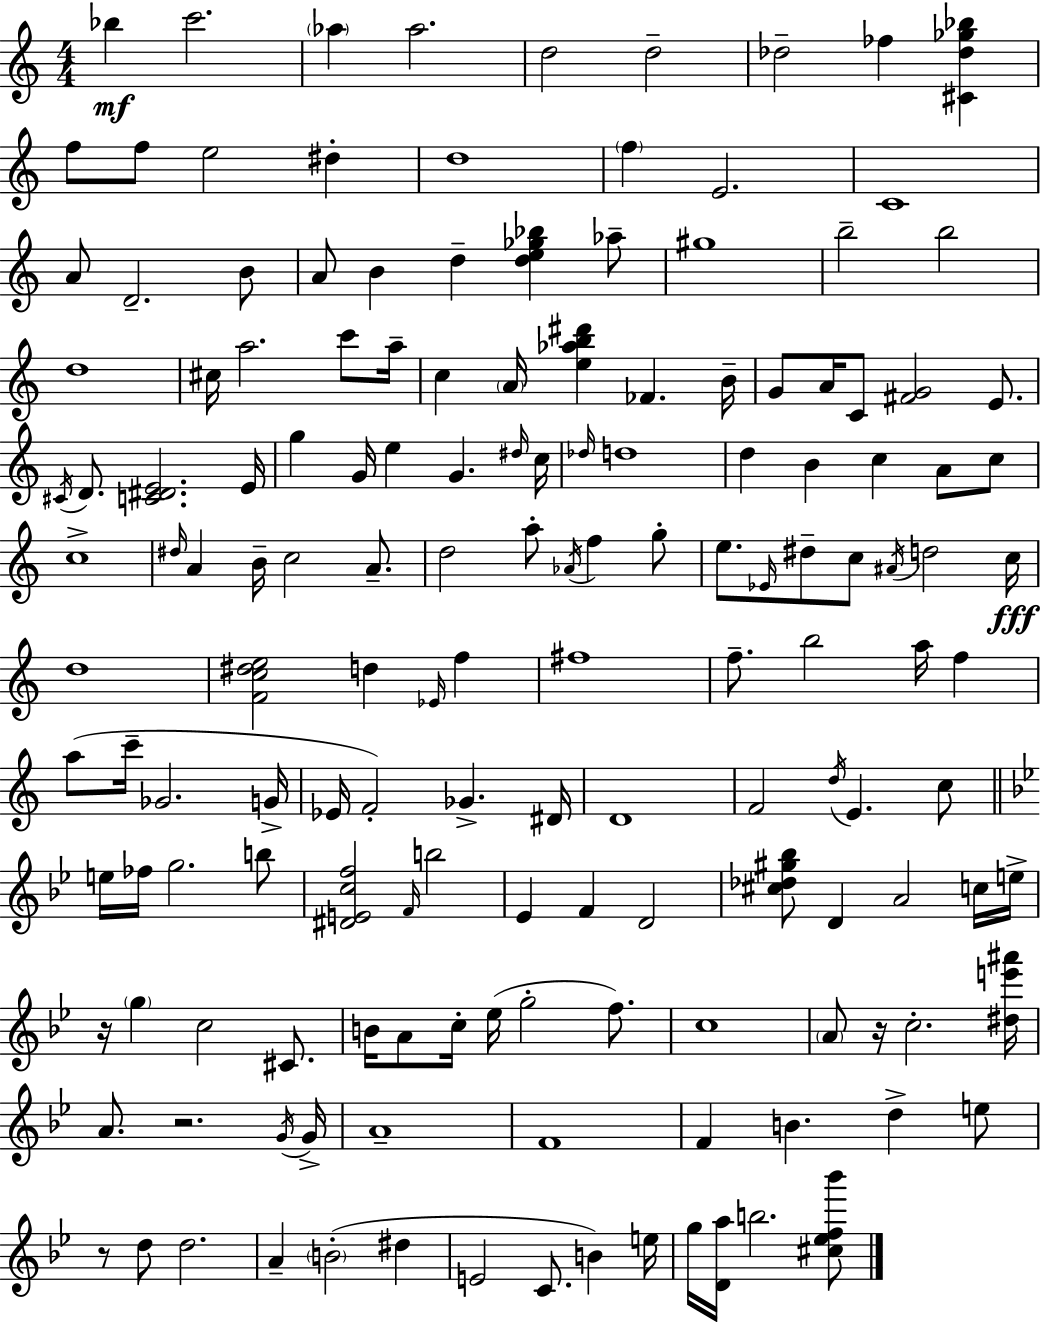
{
  \clef treble
  \numericTimeSignature
  \time 4/4
  \key c \major
  bes''4\mf c'''2. | \parenthesize aes''4 aes''2. | d''2 d''2-- | des''2-- fes''4 <cis' des'' ges'' bes''>4 | \break f''8 f''8 e''2 dis''4-. | d''1 | \parenthesize f''4 e'2. | c'1 | \break a'8 d'2.-- b'8 | a'8 b'4 d''4-- <d'' e'' ges'' bes''>4 aes''8-- | gis''1 | b''2-- b''2 | \break d''1 | cis''16 a''2. c'''8 a''16-- | c''4 \parenthesize a'16 <e'' aes'' b'' dis'''>4 fes'4. b'16-- | g'8 a'16 c'8 <fis' g'>2 e'8. | \break \acciaccatura { cis'16 } d'8. <c' dis' e'>2. e'16 | g''4 g'16 e''4 g'4. \grace { dis''16 } c''16 | \grace { des''16 } d''1 | d''4 b'4 c''4 a'8 c''8 | \break c''1-> | \grace { dis''16 } a'4 b'16-- c''2 a'8.-- | d''2 a''8-. \acciaccatura { aes'16 } f''4 g''8-. | e''8. \grace { ees'16 } dis''8-- c''8 \acciaccatura { ais'16 } d''2 c''16\fff | \break d''1 | <f' c'' dis'' e''>2 d''4 \grace { ees'16 } f''4 | fis''1 | f''8.-- b''2 a''16 f''4 | \break a''8( c'''16-- ges'2. g'16-> | ees'16 f'2-.) ges'4.-> dis'16 | d'1 | f'2 \acciaccatura { d''16 } e'4. c''8 | \break \bar "||" \break \key bes \major e''16 fes''16 g''2. b''8 | <dis' e' c'' f''>2 \grace { f'16 } b''2 | ees'4 f'4 d'2 | <cis'' des'' gis'' bes''>8 d'4 a'2 c''16 e''16-> | \break r16 \parenthesize g''4 c''2 cis'8. | b'16 a'8 c''16-. ees''16( g''2-. f''8.) | c''1 | \parenthesize a'8 r16 c''2.-. <dis'' e''' ais'''>16 | \break a'8. r2. \acciaccatura { g'16 } g'16-> | a'1-- | f'1 | f'4 b'4. d''4-> e''8 | \break r8 d''8 d''2. | a'4-- \parenthesize b'2-.( dis''4 | e'2 c'8. b'4) e''16 | g''16 <d' a''>16 b''2. <cis'' ees'' f'' bes'''>8 | \break \bar "|."
}